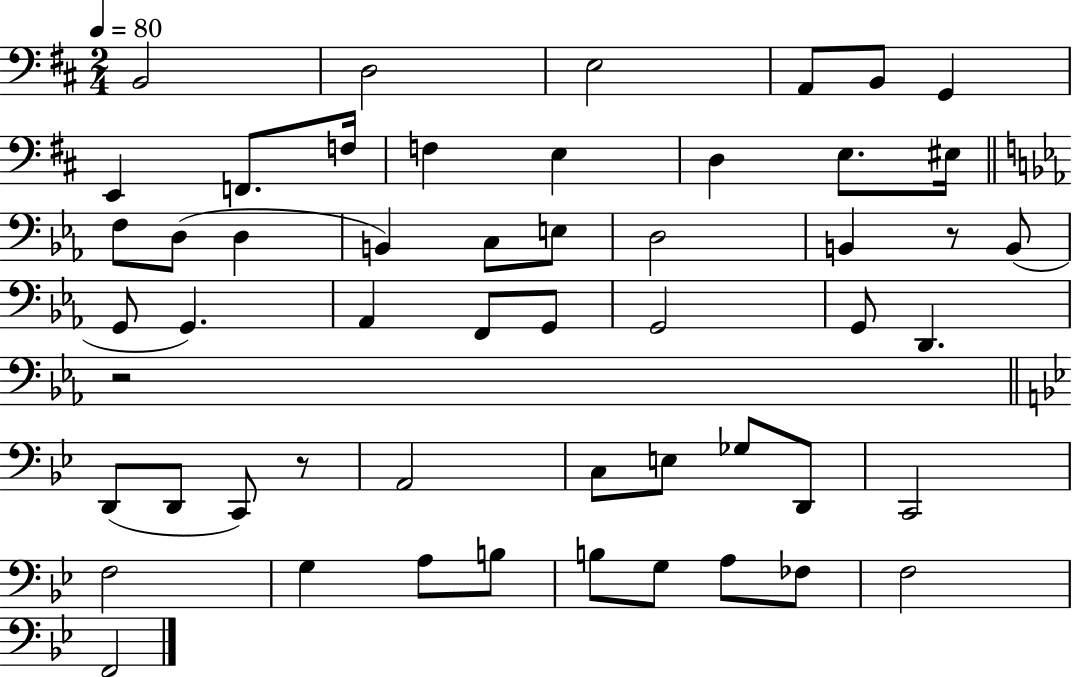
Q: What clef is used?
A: bass